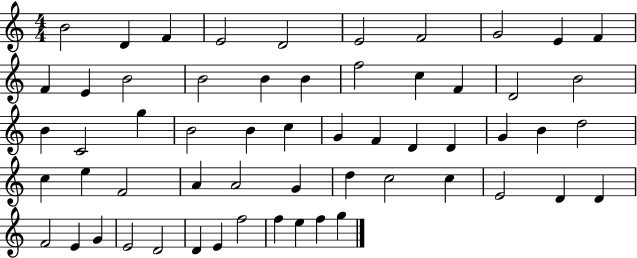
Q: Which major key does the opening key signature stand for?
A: C major